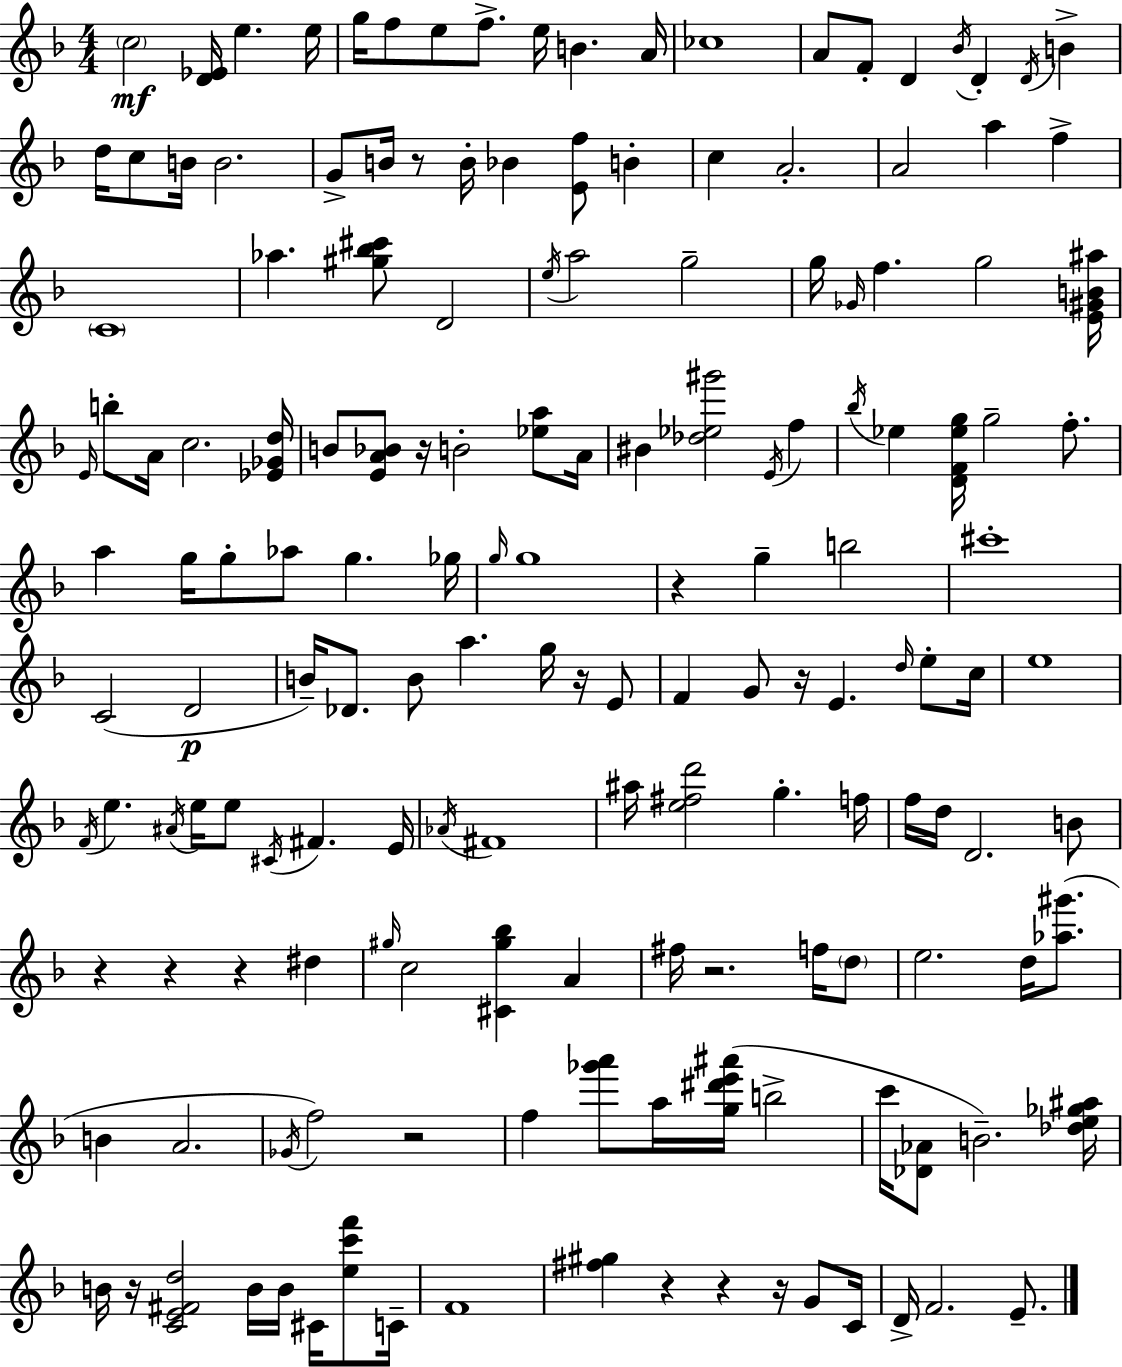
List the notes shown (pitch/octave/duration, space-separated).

C5/h [D4,Eb4]/s E5/q. E5/s G5/s F5/e E5/e F5/e. E5/s B4/q. A4/s Cb5/w A4/e F4/e D4/q {Bb4/s} D4/q {D4/s} B4/q D5/s C5/e B4/s B4/h. G4/e B4/s R/e B4/s Bb4/q [E4,F5]/e B4/q C5/q A4/h. A4/h A5/q F5/q C4/w Ab5/q. [G#5,Bb5,C#6]/e D4/h {E5/s} A5/h G5/h G5/s {Gb4/s} F5/q. G5/h [E4,G#4,B4,A#5]/s {E4/s} B5/e A4/s C5/h. [Eb4,Gb4,D5]/s B4/e [E4,A4,Bb4]/e R/s B4/h [Eb5,A5]/e A4/s B#4/q [Db5,Eb5,G#6]/h {E4/s} F5/q {Bb5/s} Eb5/q [D4,F4,Eb5,G5]/s G5/h F5/e. A5/q G5/s G5/e Ab5/e G5/q. Gb5/s {G5/s} G5/w R/q G5/q B5/h C#6/w C4/h D4/h B4/s Db4/e. B4/e A5/q. G5/s R/s E4/e F4/q G4/e R/s E4/q. {D5/s} E5/e C5/s E5/w {F4/s} E5/q. {A#4/s} E5/s E5/e {C#4/s} F#4/q. E4/s {Ab4/s} F#4/w A#5/s [E5,F#5,D6]/h G5/q. F5/s F5/s D5/s D4/h. B4/e R/q R/q R/q D#5/q {G#5/s} C5/h [C#4,G#5,Bb5]/q A4/q F#5/s R/h. F5/s D5/e E5/h. D5/s [Ab5,G#6]/e. B4/q A4/h. {Gb4/s} F5/h R/h F5/q [Gb6,A6]/e A5/s [G5,D#6,E6,A#6]/s B5/h C6/s [Db4,Ab4]/e B4/h. [Db5,E5,Gb5,A#5]/s B4/s R/s [C4,E4,F#4,D5]/h B4/s B4/s C#4/s [E5,C6,F6]/e C4/s F4/w [F#5,G#5]/q R/q R/q R/s G4/e C4/s D4/s F4/h. E4/e.